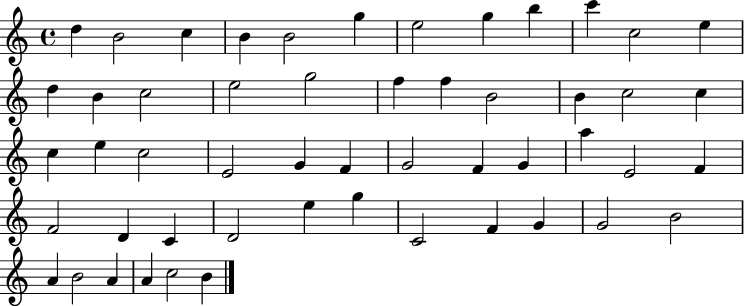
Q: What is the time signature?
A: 4/4